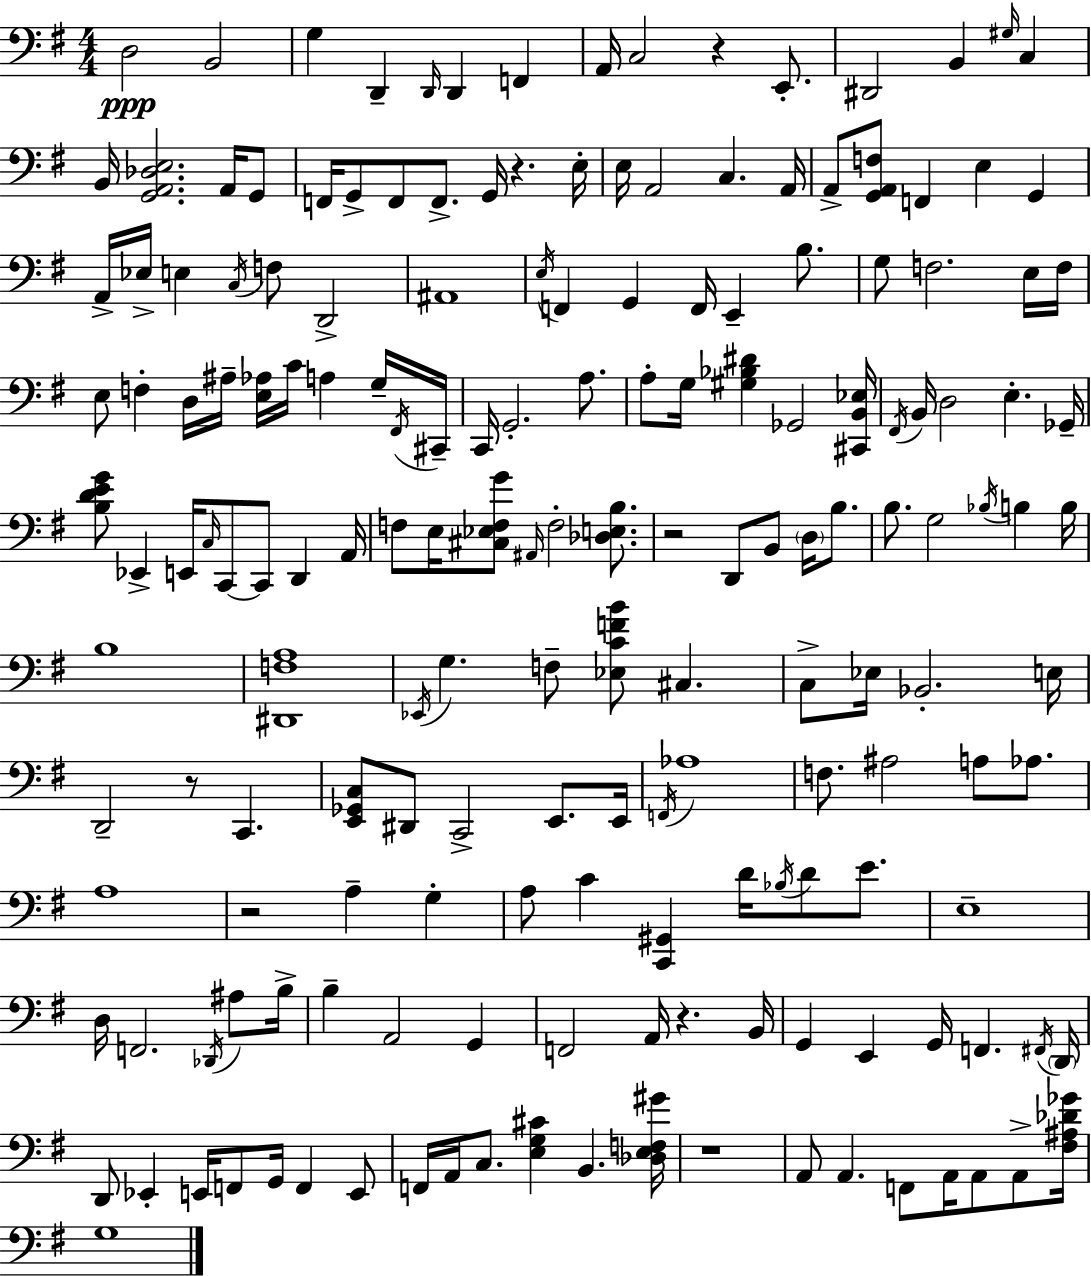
{
  \clef bass
  \numericTimeSignature
  \time 4/4
  \key e \minor
  d2\ppp b,2 | g4 d,4-- \grace { d,16 } d,4 f,4 | a,16 c2 r4 e,8.-. | dis,2 b,4 \grace { gis16 } c4 | \break b,16 <g, a, des e>2. a,16 g,8 | f,16 g,8-> f,8 f,8.-> g,16 r4. e16-. | e16 a,2 c4. a,16 | a,8-> <g, a, f>8 f,4 e4 g,4 | \break a,16-> ees16-> e4 \acciaccatura { c16 } f8 d,2-> | ais,1 | \acciaccatura { e16 } f,4 g,4 f,16 e,4-- b8. | g8 f2. e16 f16 | \break e8 f4-. d16 ais16-- <e aes>16 c'16 a4 g16-- \acciaccatura { fis,16 } cis,16-- | c,16 g,2.-. a8. | a8-. g16 <gis bes dis'>4 ges,2 <cis, b, ees>16 | \acciaccatura { fis,16 } b,16 d2 e4.-. ges,16-- | \break <b d' e' g'>8 ees,4-> e,16 \grace { c16 } c,8~ c,8 d,4 a,16 | f8 e16 <cis ees f g'>8 \grace { ais,16 } f2-. <des e b>8. | r2 d,8 b,8 \parenthesize d16 b8. | b8. g2 \acciaccatura { bes16 } b4 b16 | \break b1 | <dis, f a>1 | \acciaccatura { ees,16 } g4. f8-- <ees c' f' b'>8 cis4. | c8-> ees16 bes,2.-. e16 | \break d,2-- r8 c,4. | <e, ges, c>8 dis,8 c,2-> e,8. e,16 | \acciaccatura { f,16 } aes1 | f8. ais2 a8 aes8. | \break a1 | r2 a4-- g4-. | a8 c'4 <c, gis,>4 d'16 \acciaccatura { bes16 } d'8 e'8. | e1-- | \break d16 f,2. \acciaccatura { des,16 } ais8 b16-> | b4-- a,2 g,4 | f,2 a,16 r4. b,16 | g,4 e,4 g,16 f,4. \acciaccatura { fis,16 } \parenthesize d,16 | \break d,8 ees,4-. e,16 f,8 g,16 f,4 e,8 | f,16 a,16 c8. <e g cis'>4 b,4. <des e f gis'>16 | r1 | a,8 a,4. f,8 a,16 a,8 a,8-> <fis ais des' ges'>16 | \break g1 | \bar "|."
}